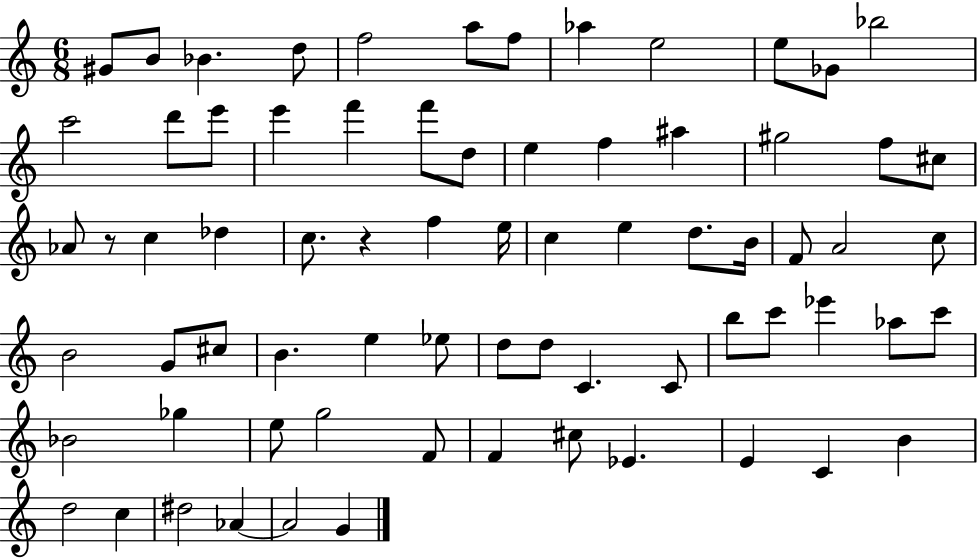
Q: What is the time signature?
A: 6/8